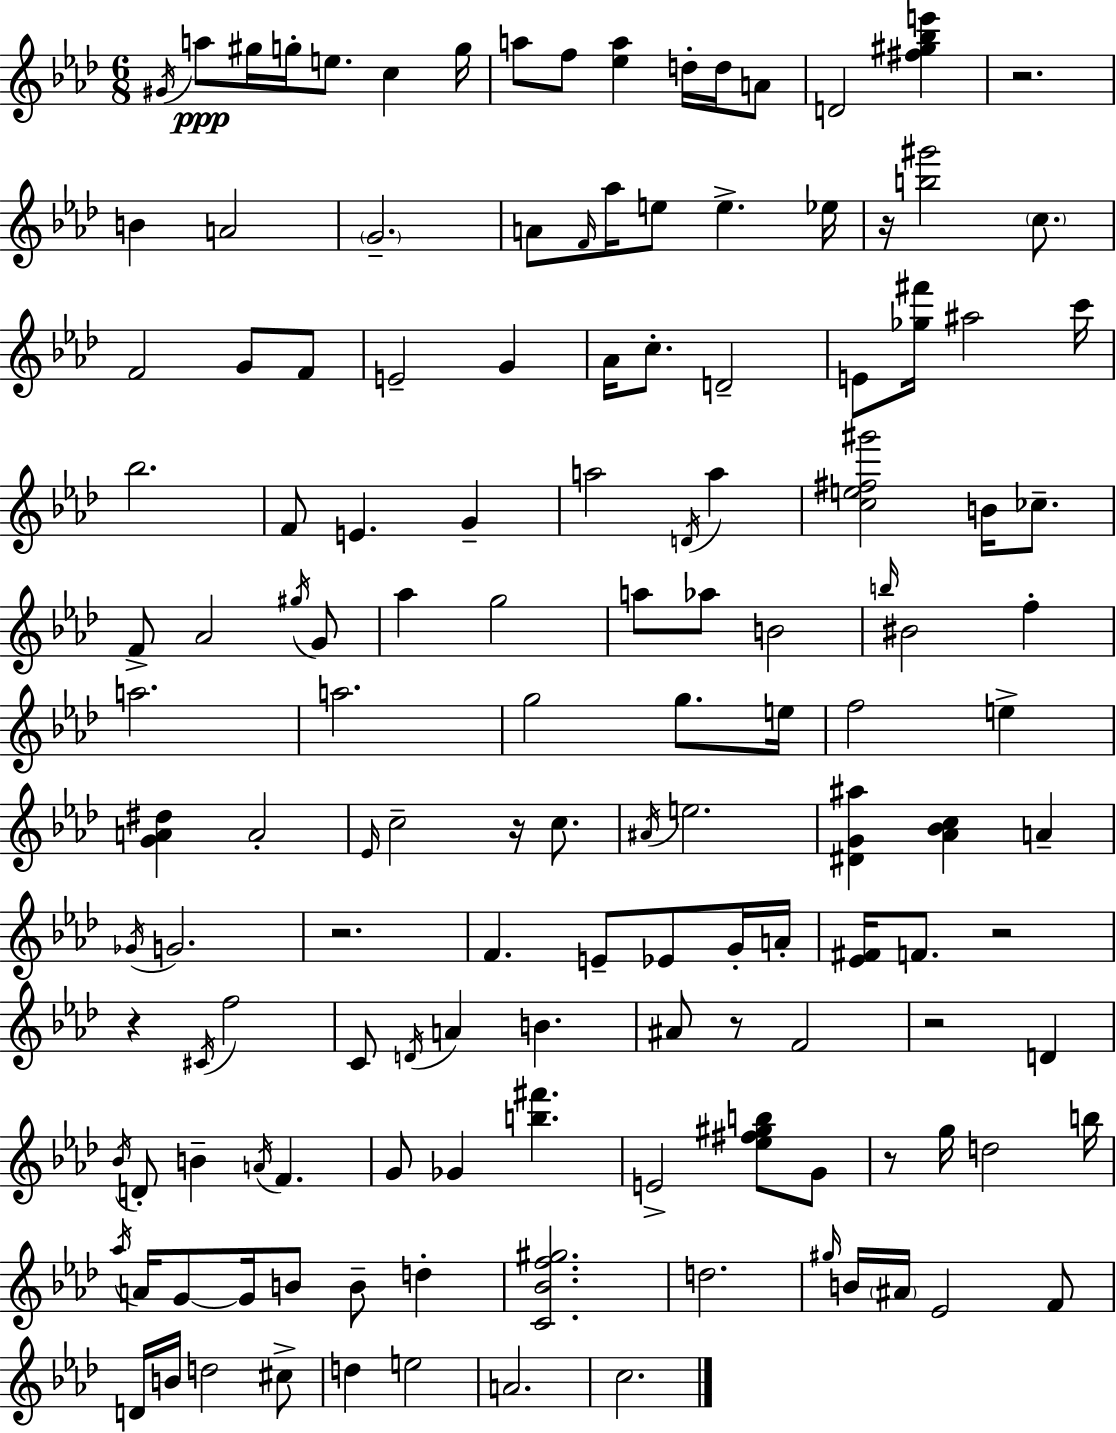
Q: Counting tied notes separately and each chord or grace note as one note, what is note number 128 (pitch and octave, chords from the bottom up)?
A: D5